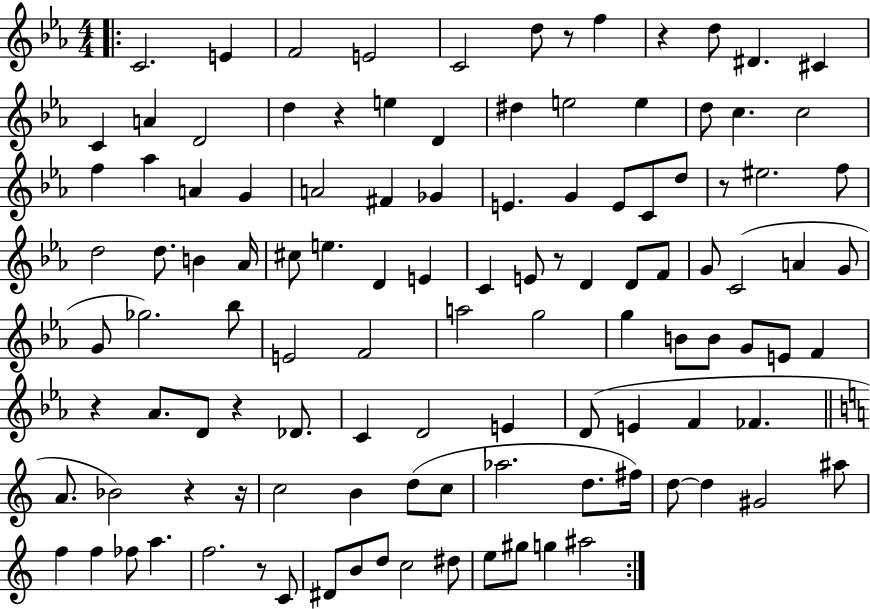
{
  \clef treble
  \numericTimeSignature
  \time 4/4
  \key ees \major
  \repeat volta 2 { \bar ".|:" c'2. e'4 | f'2 e'2 | c'2 d''8 r8 f''4 | r4 d''8 dis'4. cis'4 | \break c'4 a'4 d'2 | d''4 r4 e''4 d'4 | dis''4 e''2 e''4 | d''8 c''4. c''2 | \break f''4 aes''4 a'4 g'4 | a'2 fis'4 ges'4 | e'4. g'4 e'8 c'8 d''8 | r8 eis''2. f''8 | \break d''2 d''8. b'4 aes'16 | cis''8 e''4. d'4 e'4 | c'4 e'8 r8 d'4 d'8 f'8 | g'8 c'2( a'4 g'8 | \break g'8 ges''2.) bes''8 | e'2 f'2 | a''2 g''2 | g''4 b'8 b'8 g'8 e'8 f'4 | \break r4 aes'8. d'8 r4 des'8. | c'4 d'2 e'4 | d'8( e'4 f'4 fes'4. | \bar "||" \break \key c \major a'8. bes'2) r4 r16 | c''2 b'4 d''8( c''8 | aes''2. d''8. fis''16) | d''8~ d''4 gis'2 ais''8 | \break f''4 f''4 fes''8 a''4. | f''2. r8 c'8 | dis'8 b'8 d''8 c''2 dis''8 | e''8 gis''8 g''4 ais''2 | \break }
}